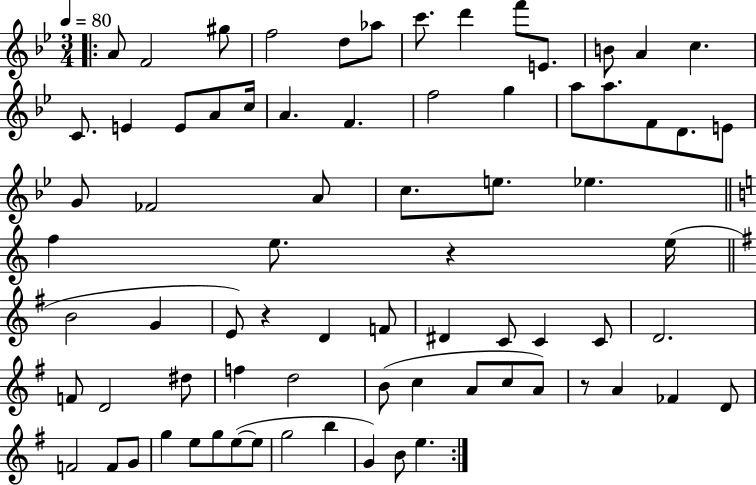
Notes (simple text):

A4/e F4/h G#5/e F5/h D5/e Ab5/e C6/e. D6/q F6/e E4/e. B4/e A4/q C5/q. C4/e. E4/q E4/e A4/e C5/s A4/q. F4/q. F5/h G5/q A5/e A5/e. F4/e D4/e. E4/e G4/e Fb4/h A4/e C5/e. E5/e. Eb5/q. F5/q E5/e. R/q E5/s B4/h G4/q E4/e R/q D4/q F4/e D#4/q C4/e C4/q C4/e D4/h. F4/e D4/h D#5/e F5/q D5/h B4/e C5/q A4/e C5/e A4/e R/e A4/q Fb4/q D4/e F4/h F4/e G4/e G5/q E5/e G5/e E5/e E5/e G5/h B5/q G4/q B4/e E5/q.